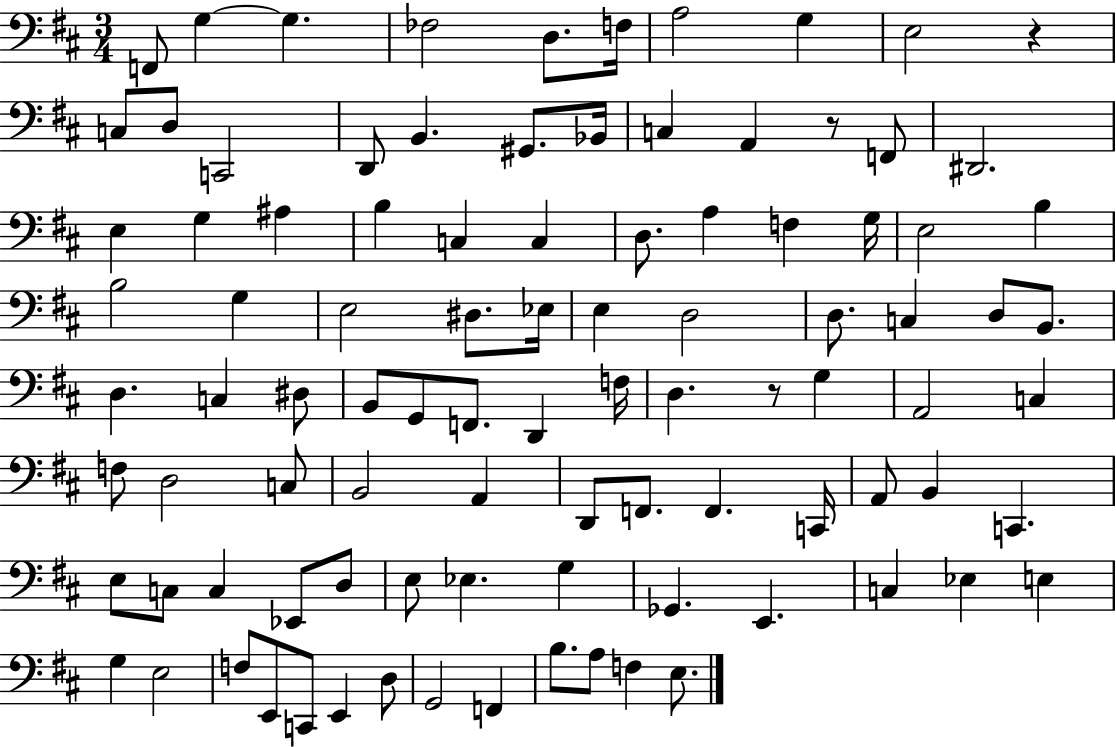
F2/e G3/q G3/q. Fb3/h D3/e. F3/s A3/h G3/q E3/h R/q C3/e D3/e C2/h D2/e B2/q. G#2/e. Bb2/s C3/q A2/q R/e F2/e D#2/h. E3/q G3/q A#3/q B3/q C3/q C3/q D3/e. A3/q F3/q G3/s E3/h B3/q B3/h G3/q E3/h D#3/e. Eb3/s E3/q D3/h D3/e. C3/q D3/e B2/e. D3/q. C3/q D#3/e B2/e G2/e F2/e. D2/q F3/s D3/q. R/e G3/q A2/h C3/q F3/e D3/h C3/e B2/h A2/q D2/e F2/e. F2/q. C2/s A2/e B2/q C2/q. E3/e C3/e C3/q Eb2/e D3/e E3/e Eb3/q. G3/q Gb2/q. E2/q. C3/q Eb3/q E3/q G3/q E3/h F3/e E2/e C2/e E2/q D3/e G2/h F2/q B3/e. A3/e F3/q E3/e.